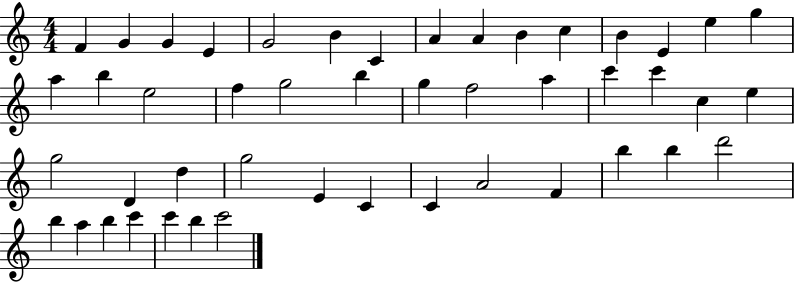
{
  \clef treble
  \numericTimeSignature
  \time 4/4
  \key c \major
  f'4 g'4 g'4 e'4 | g'2 b'4 c'4 | a'4 a'4 b'4 c''4 | b'4 e'4 e''4 g''4 | \break a''4 b''4 e''2 | f''4 g''2 b''4 | g''4 f''2 a''4 | c'''4 c'''4 c''4 e''4 | \break g''2 d'4 d''4 | g''2 e'4 c'4 | c'4 a'2 f'4 | b''4 b''4 d'''2 | \break b''4 a''4 b''4 c'''4 | c'''4 b''4 c'''2 | \bar "|."
}